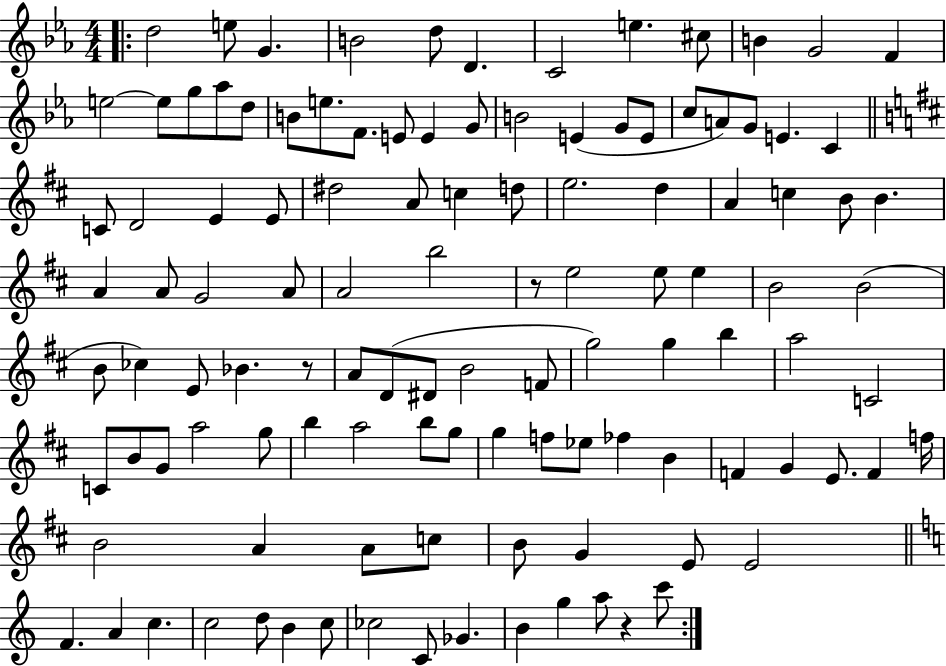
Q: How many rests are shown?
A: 3